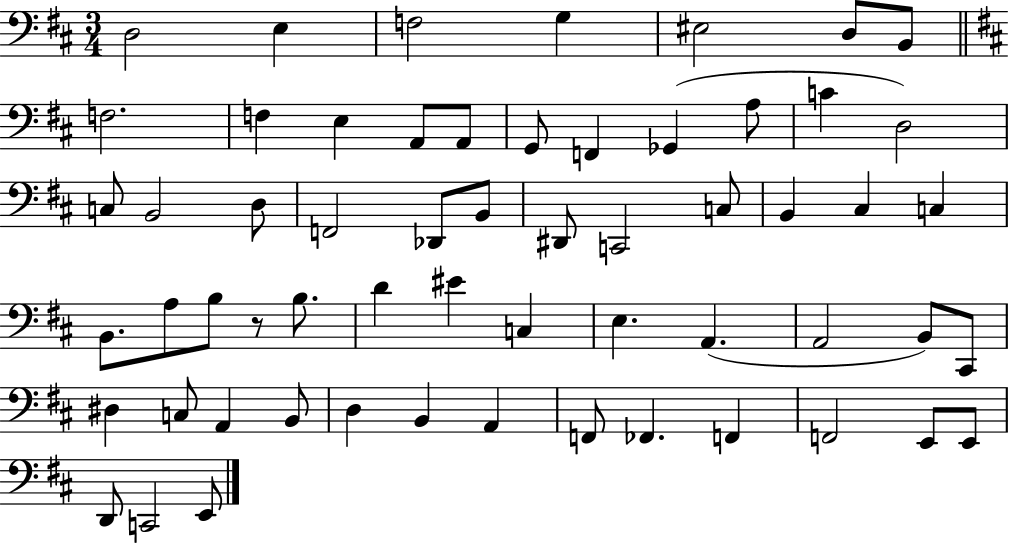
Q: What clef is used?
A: bass